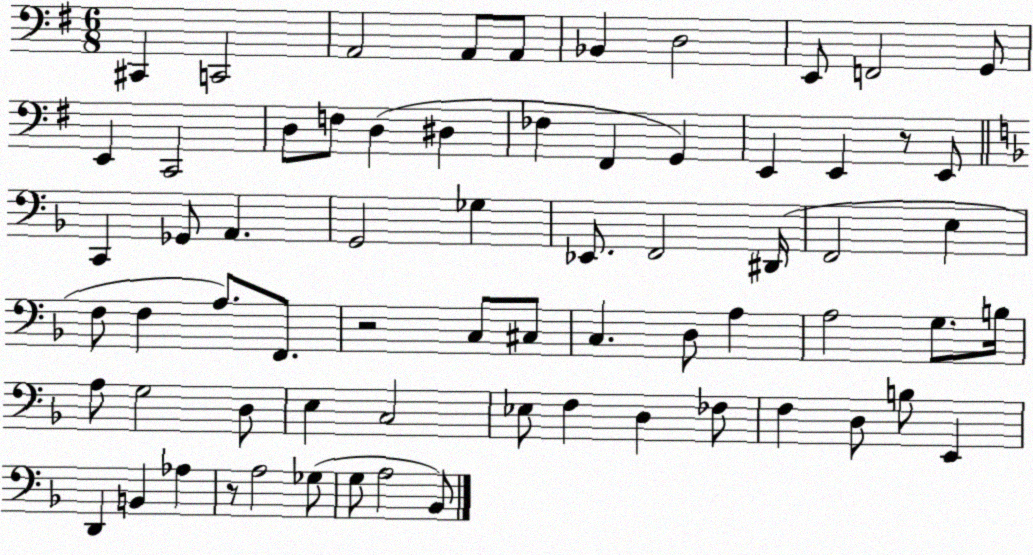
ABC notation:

X:1
T:
M:6/8
L:1/8
K:G clef=bass
^C,,2 =C,,4 | A,,4 A,, A,, | _B,,2 D,4 | E,, =F,,4 G,, |
E,,2 C,,4 | D, =F, (D,2 ^D,2 | _F,2 ^F,,2 G,,2) | E,,2 E,,2 z E,, ||
K:Dm clef=bass
C,,2 _G,, A,,3 | G,,4 _G,2 | _E,,3/2 F,,4 (^D,,/2 | F,,4 E,2 |
F, F,2 A,3/2) F,,3/2 | z4 C, ^C, | C,3 D, A,2 | A,4 G,3/2 =B,/2 |
A, G,4 D, | E,2 C,4 | _E, F,2 D,2 _F, | F,2 D, =B, E,,2 |
D,,2 =B,,2 _A,2 | z A,4 (_G, | G, A,4 B,,) |]